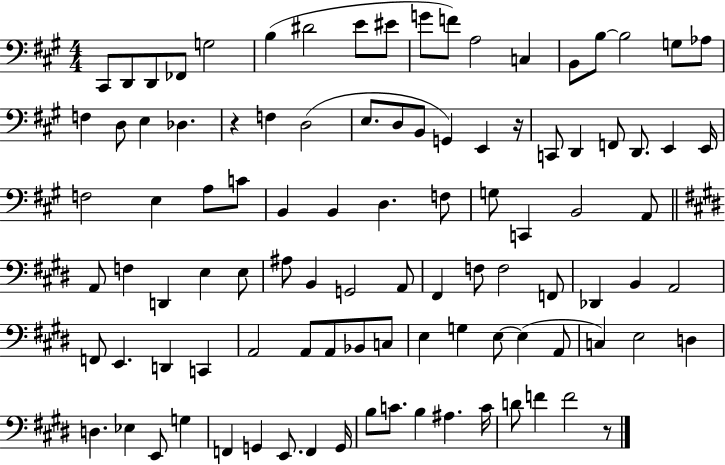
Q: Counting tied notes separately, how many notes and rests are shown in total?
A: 100